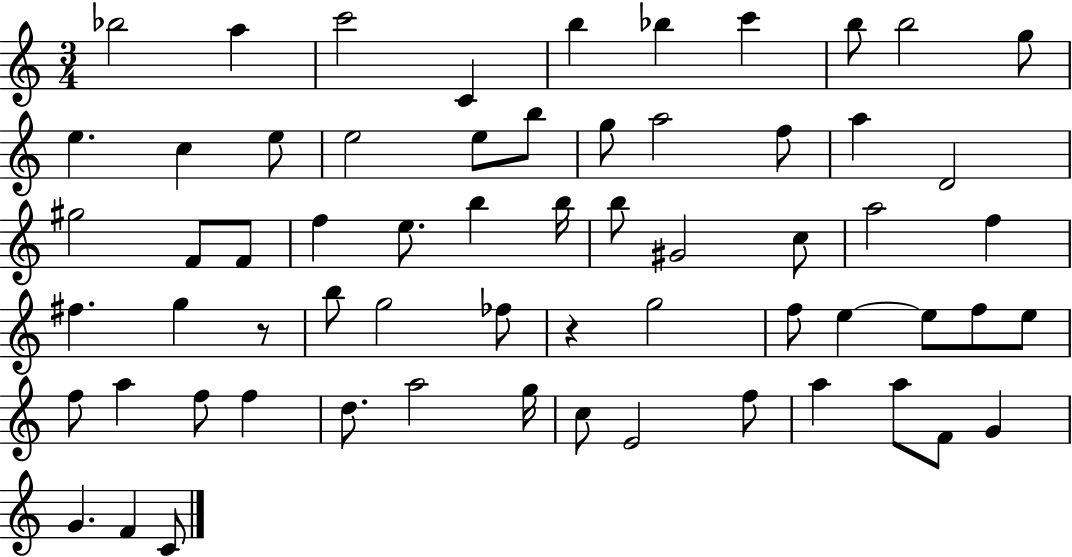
{
  \clef treble
  \numericTimeSignature
  \time 3/4
  \key c \major
  bes''2 a''4 | c'''2 c'4 | b''4 bes''4 c'''4 | b''8 b''2 g''8 | \break e''4. c''4 e''8 | e''2 e''8 b''8 | g''8 a''2 f''8 | a''4 d'2 | \break gis''2 f'8 f'8 | f''4 e''8. b''4 b''16 | b''8 gis'2 c''8 | a''2 f''4 | \break fis''4. g''4 r8 | b''8 g''2 fes''8 | r4 g''2 | f''8 e''4~ e''8 f''8 e''8 | \break f''8 a''4 f''8 f''4 | d''8. a''2 g''16 | c''8 e'2 f''8 | a''4 a''8 f'8 g'4 | \break g'4. f'4 c'8 | \bar "|."
}